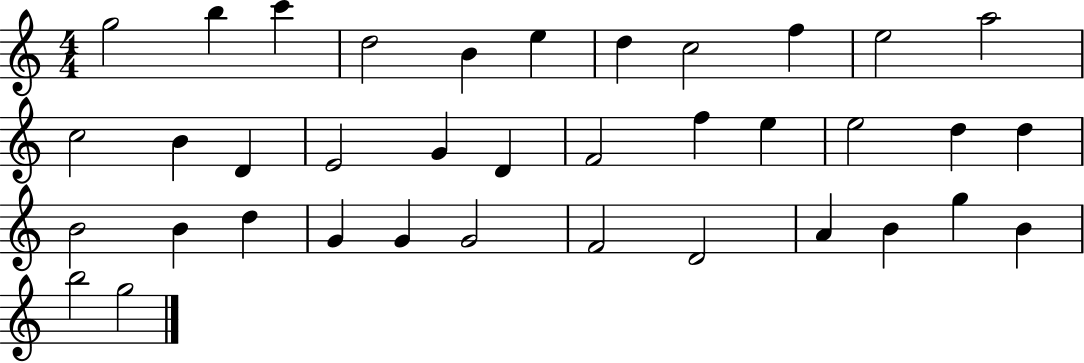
X:1
T:
M:4/4
L:1/8
K:C
g4 b2 c'2 | d4 B2 e2 | d2 c4 f2 | e4 a4 |
c4 B2 D2 | E4 G2 D2 | F4 f2 e2 | e4 d2 d2 |
B4 B2 d2 | G2 G2 G4 | F4 D4 | A2 B2 g2 B2 |
b4 g4 |]